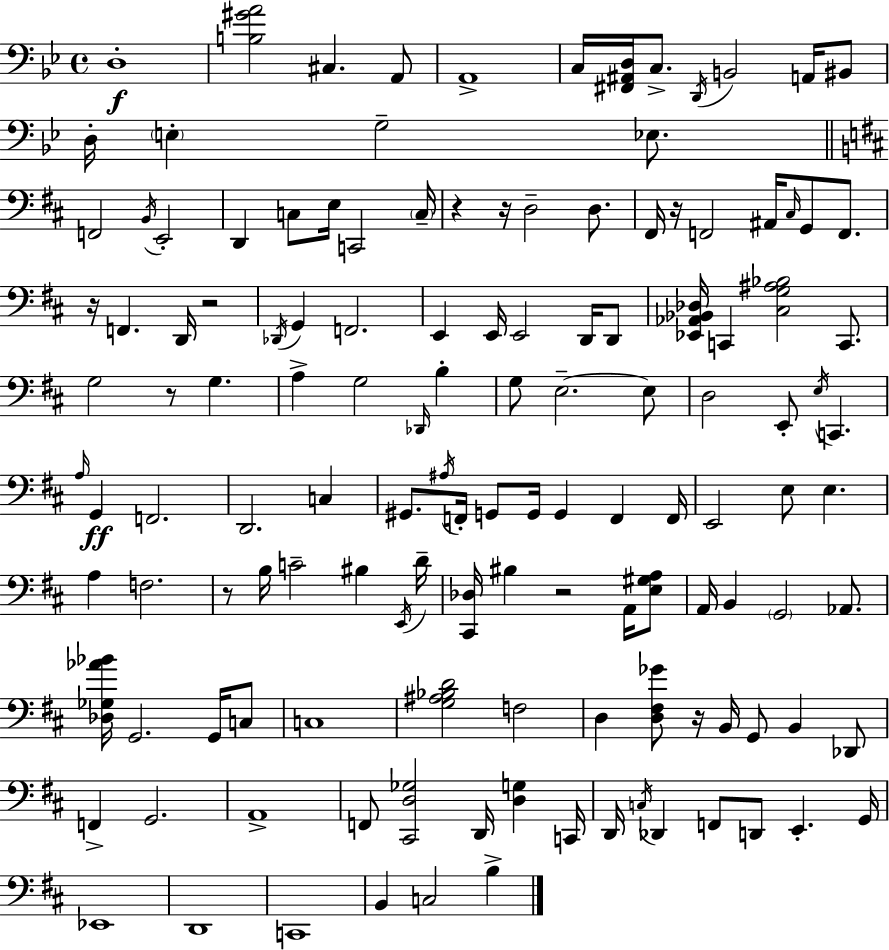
{
  \clef bass
  \time 4/4
  \defaultTimeSignature
  \key bes \major
  d1-.\f | <b gis' a'>2 cis4. a,8 | a,1-> | c16 <fis, ais, d>16 c8.-> \acciaccatura { d,16 } b,2 a,16 bis,8 | \break d16-. \parenthesize e4-. g2-- ees8. | \bar "||" \break \key d \major f,2 \acciaccatura { b,16 } e,2-. | d,4 c8 e16 c,2 \parenthesize c16-- | r4 r16 d2-- d8. | fis,16 r16 f,2 ais,16 \grace { cis16 } g,8 f,8. | \break r16 f,4. d,16 r2 | \acciaccatura { des,16 } g,4 f,2. | e,4 e,16 e,2 d,16 d,8 | <ees, aes, bes, des>16 c,4 <cis g ais bes>2 c,8. | \break g2 r8 g4. | a4-> g2 \grace { des,16 } b4-. | g8 e2.--~ e8 | d2 e,8-. \acciaccatura { e16 } c,4. | \break \grace { a16 } g,4\ff f,2. | d,2. c4 | gis,8. \acciaccatura { ais16 } f,16-. g,8 g,16 g,4 f,4 f,16 | e,2 e8 e4. | \break a4 f2. | r8 b16 c'2-- bis4 \acciaccatura { e,16 } d'16-- | <cis, des>16 bis4 r2 a,16 <e gis a>8 | a,16 b,4 \parenthesize g,2 aes,8. | \break <des ges aes' bes'>16 g,2. g,16 c8 | c1 | <g ais bes d'>2 f2 | d4 <d fis ges'>8 r16 b,16 g,8 b,4 des,8 | \break f,4-> g,2. | a,1-> | f,8 <cis, d ges>2 d,16 <d g>4 c,16 | d,16 \acciaccatura { c16 } des,4 f,8 d,8 e,4.-. g,16 | \break ees,1 | d,1 | c,1 | b,4 c2 b4-> | \break \bar "|."
}